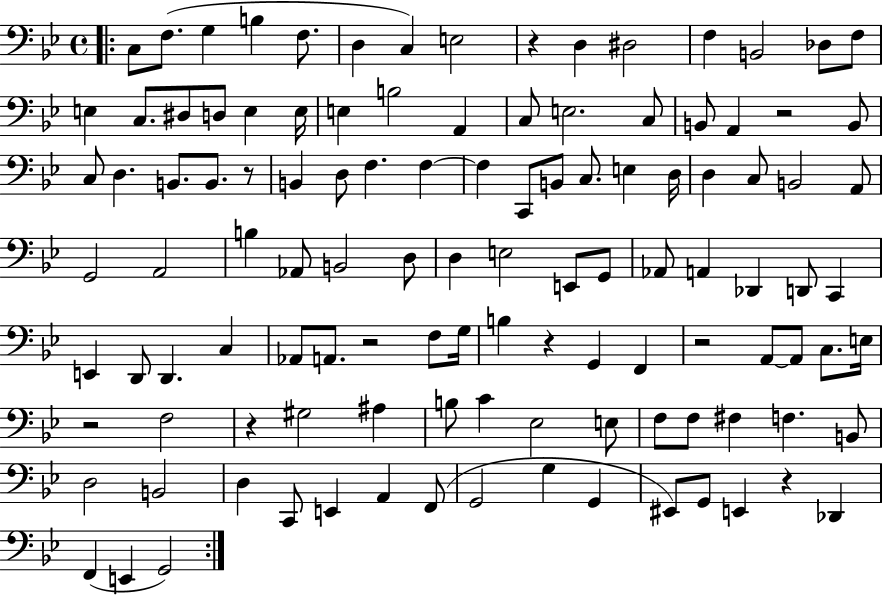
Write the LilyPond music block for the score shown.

{
  \clef bass
  \time 4/4
  \defaultTimeSignature
  \key bes \major
  \repeat volta 2 { \bar ".|:" c8 f8.( g4 b4 f8. | d4 c4) e2 | r4 d4 dis2 | f4 b,2 des8 f8 | \break e4 c8. dis8 d8 e4 e16 | e4 b2 a,4 | c8 e2. c8 | b,8 a,4 r2 b,8 | \break c8 d4. b,8. b,8. r8 | b,4 d8 f4. f4~ | f4 c,8 b,8 c8. e4 d16 | d4 c8 b,2 a,8 | \break g,2 a,2 | b4 aes,8 b,2 d8 | d4 e2 e,8 g,8 | aes,8 a,4 des,4 d,8 c,4 | \break e,4 d,8 d,4. c4 | aes,8 a,8. r2 f8 g16 | b4 r4 g,4 f,4 | r2 a,8~ a,8 c8. e16 | \break r2 f2 | r4 gis2 ais4 | b8 c'4 ees2 e8 | f8 f8 fis4 f4. b,8 | \break d2 b,2 | d4 c,8 e,4 a,4 f,8( | g,2 g4 g,4 | eis,8) g,8 e,4 r4 des,4 | \break f,4( e,4 g,2) | }
}